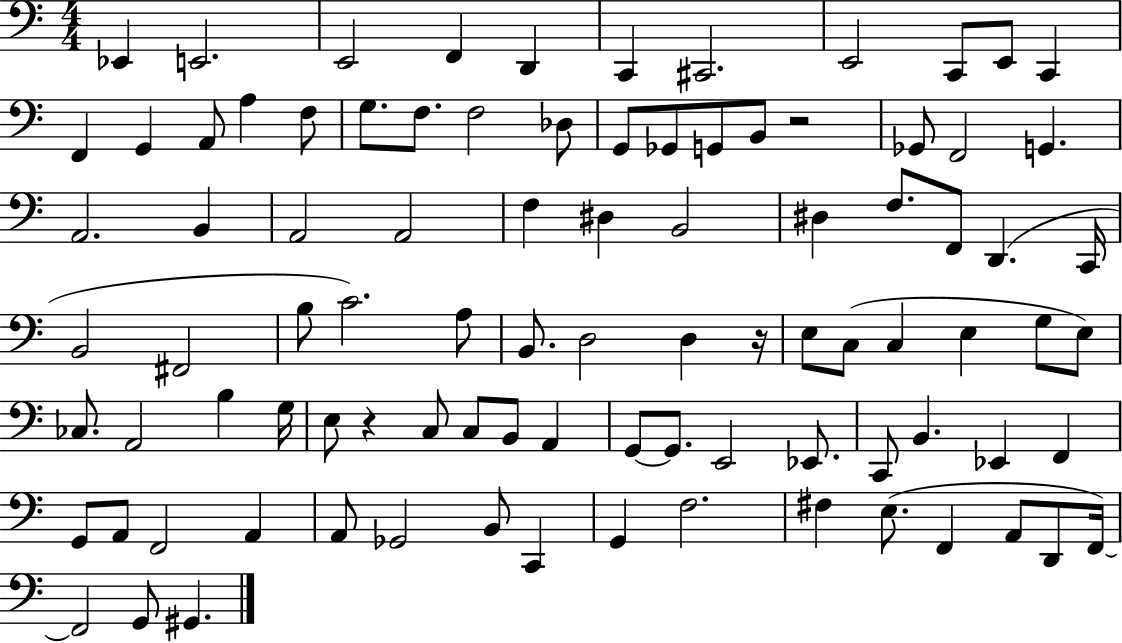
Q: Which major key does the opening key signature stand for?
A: C major